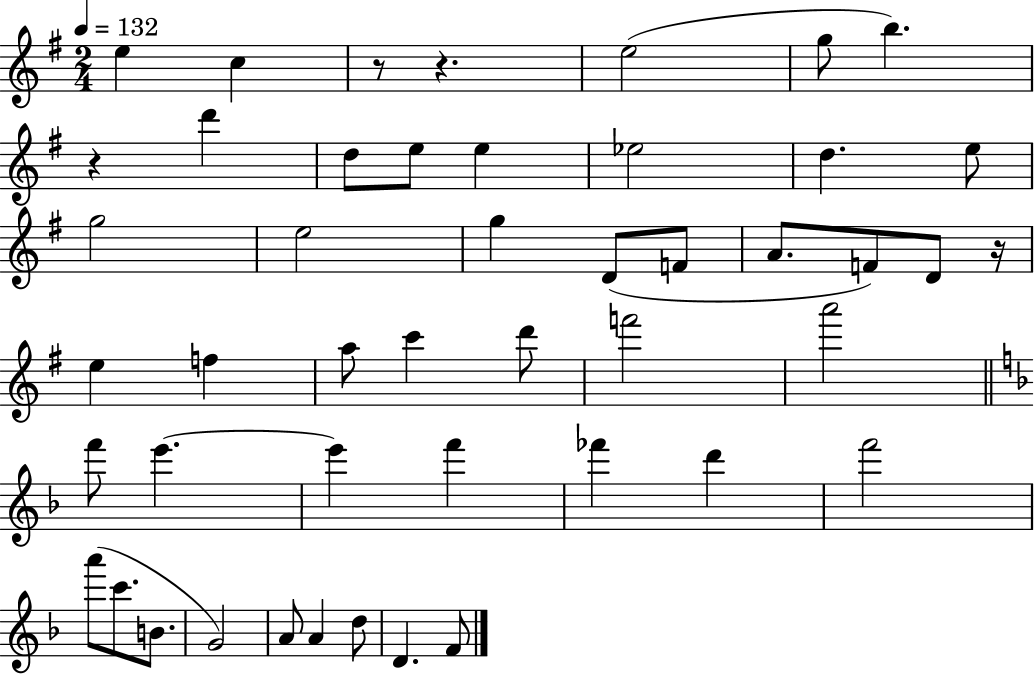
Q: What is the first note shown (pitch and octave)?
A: E5